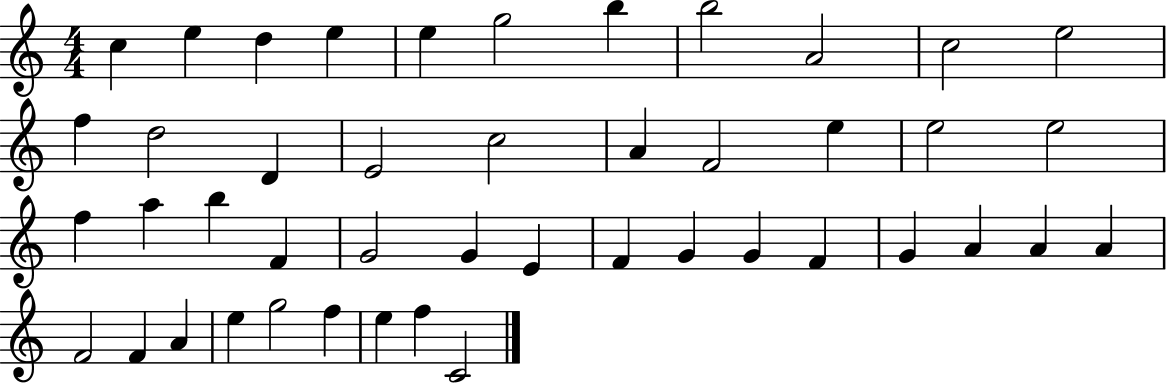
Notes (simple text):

C5/q E5/q D5/q E5/q E5/q G5/h B5/q B5/h A4/h C5/h E5/h F5/q D5/h D4/q E4/h C5/h A4/q F4/h E5/q E5/h E5/h F5/q A5/q B5/q F4/q G4/h G4/q E4/q F4/q G4/q G4/q F4/q G4/q A4/q A4/q A4/q F4/h F4/q A4/q E5/q G5/h F5/q E5/q F5/q C4/h